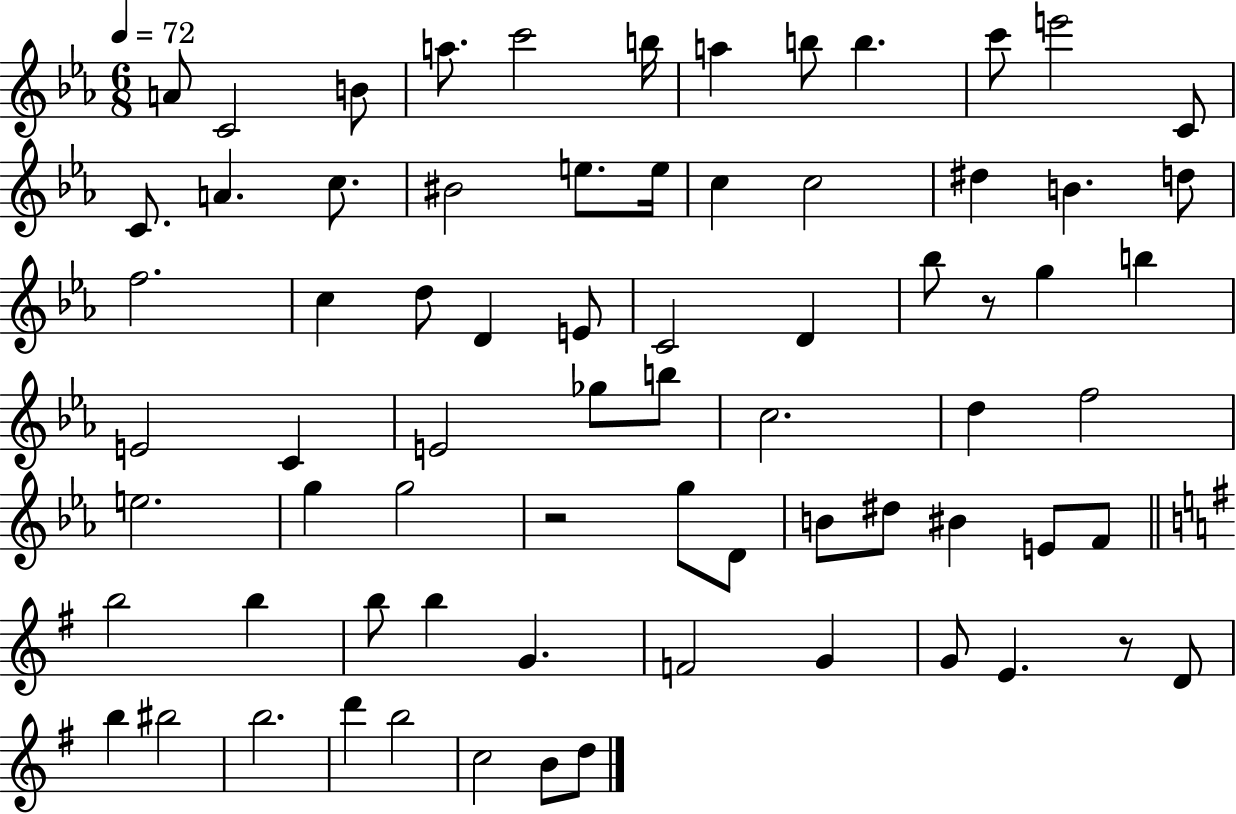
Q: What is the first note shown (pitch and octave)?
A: A4